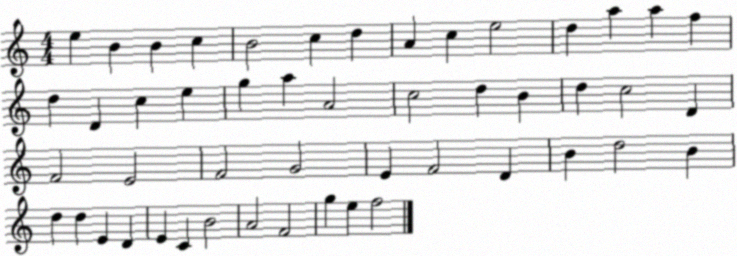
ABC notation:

X:1
T:
M:4/4
L:1/8
K:C
e2 B2 B2 c2 | B4 c2 d2 | A2 c2 e4 | d2 a2 a2 f2 |
d2 D2 c2 e2 | g2 a2 A4 | c4 d2 B2 | d2 c4 D2 |
F4 E4 | F4 G4 | E2 F4 D2 | B2 d4 B2 |
d2 d2 E2 D2 | E2 C2 B4 | A4 F4 | g2 e2 f4 |]